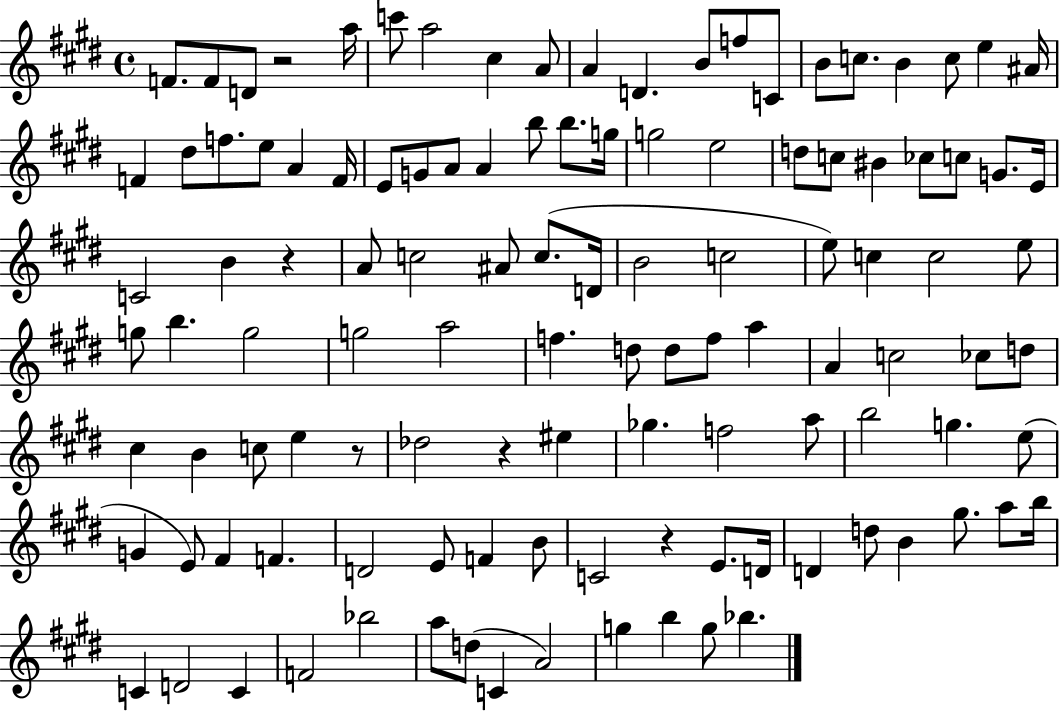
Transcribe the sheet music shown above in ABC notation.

X:1
T:
M:C
L:1/8
K:E
=F3/2 =F =D z4 a/2 | =c' a4 ^c2 A | A2 =D3 B =f =C | B =c3/2 B2 =c e2 ^A/2 |
=F2 d =f3/2 e A2 =F/2 | E =G A A2 b b3/2 =g/2 | =g4 e4 | =d =c ^B2 _c =c =G3/2 E/2 |
=C4 B2 z2 | A =c4 ^A (=c3/2 =D/2 | B4 =c4 | e) =c2 =c4 e |
=g b3 =g4 | =g4 a4 | =f3 =d =d =f a2 | A2 =c4 _c =d |
c2 B2 =c e2 z | _d4 z2 ^e2 | _g3 =f4 a | b4 =g3 (e |
=G2 E) F2 =F3 | =D4 E =F2 B | =C4 z2 E3/2 =D/2 | =D2 =d B2 g3/2 a b/2 |
=C2 =D4 =C2 | =F4 _b4 | a (=d =C2 A4) | =g2 b2 =g _b3 |]